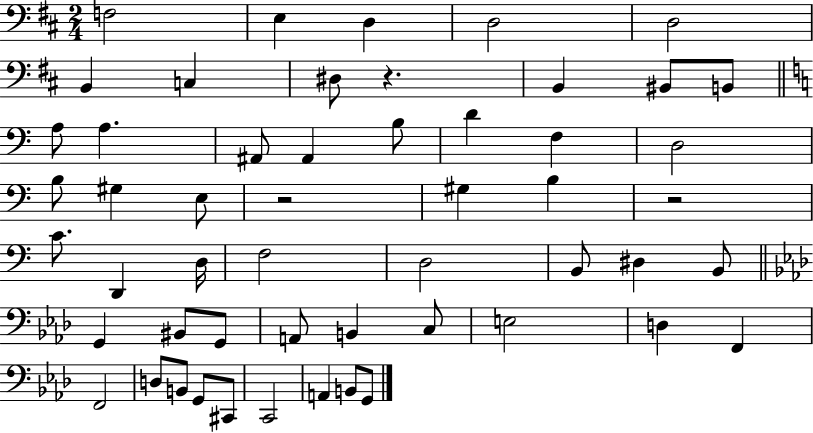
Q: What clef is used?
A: bass